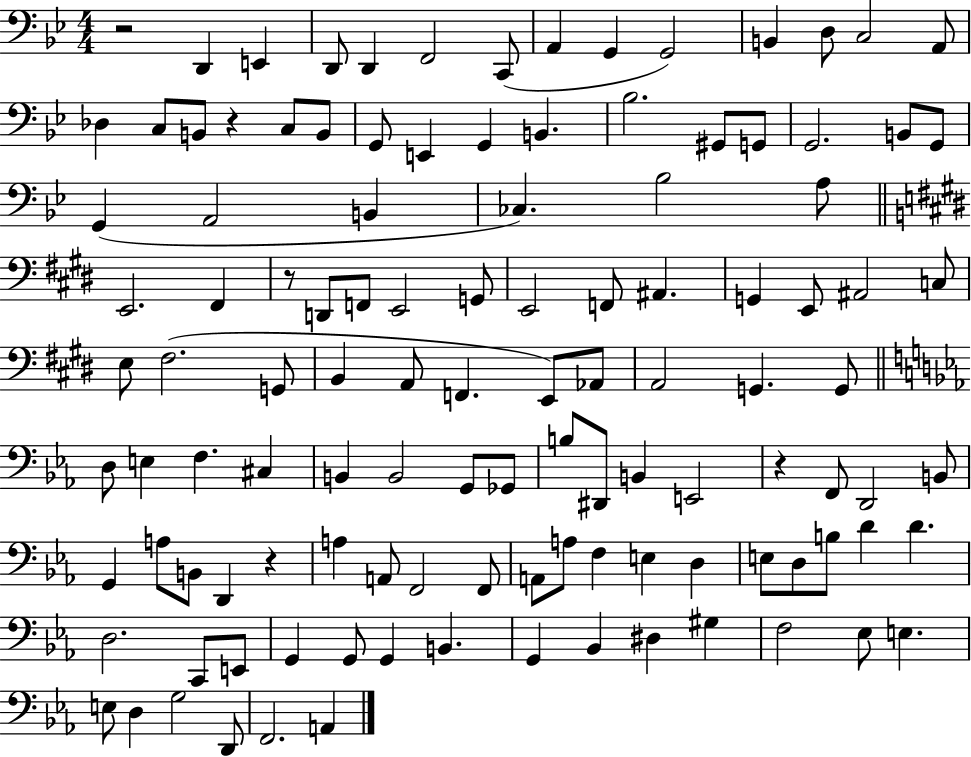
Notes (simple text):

R/h D2/q E2/q D2/e D2/q F2/h C2/e A2/q G2/q G2/h B2/q D3/e C3/h A2/e Db3/q C3/e B2/e R/q C3/e B2/e G2/e E2/q G2/q B2/q. Bb3/h. G#2/e G2/e G2/h. B2/e G2/e G2/q A2/h B2/q Cb3/q. Bb3/h A3/e E2/h. F#2/q R/e D2/e F2/e E2/h G2/e E2/h F2/e A#2/q. G2/q E2/e A#2/h C3/e E3/e F#3/h. G2/e B2/q A2/e F2/q. E2/e Ab2/e A2/h G2/q. G2/e D3/e E3/q F3/q. C#3/q B2/q B2/h G2/e Gb2/e B3/e D#2/e B2/q E2/h R/q F2/e D2/h B2/e G2/q A3/e B2/e D2/q R/q A3/q A2/e F2/h F2/e A2/e A3/e F3/q E3/q D3/q E3/e D3/e B3/e D4/q D4/q. D3/h. C2/e E2/e G2/q G2/e G2/q B2/q. G2/q Bb2/q D#3/q G#3/q F3/h Eb3/e E3/q. E3/e D3/q G3/h D2/e F2/h. A2/q